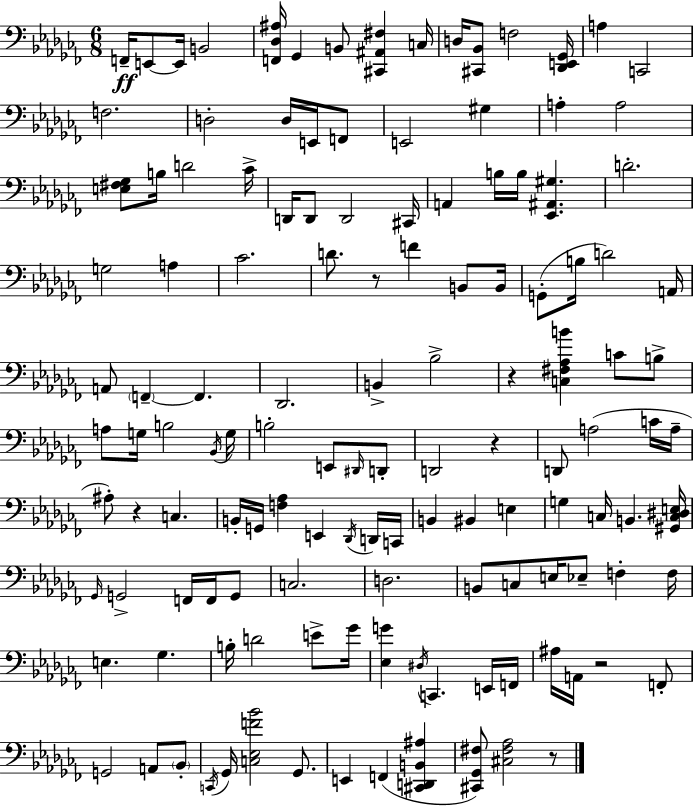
{
  \clef bass
  \numericTimeSignature
  \time 6/8
  \key aes \minor
  f,16--\ff e,8~ e,16 b,2 | <f, des ais>16 ges,4 b,8 <cis, ais, fis>4 c16 | d16 <cis, bes,>8 f2 <des, e, ges,>16 | a4 c,2 | \break f2. | d2-. d16 e,16 f,8 | e,2 gis4 | a4-. a2 | \break <e fis ges>8 b16 d'2 ces'16-> | d,16 d,8 d,2 cis,16 | a,4 b16 b16 <ees, ais, gis>4. | d'2.-. | \break g2 a4 | ces'2. | d'8. r8 f'4 b,8 b,16 | g,8-.( b16 d'2) a,16 | \break a,8 \parenthesize f,4--~ f,4. | des,2. | b,4-> bes2-> | r4 <c fis aes b'>4 c'8 b8-> | \break a8 g16 b2 \acciaccatura { bes,16 } g16 | b2-. e,8 \grace { dis,16 } d,8-. | d,2 r4 | d,8 a2( c'16 a16-- | \break ais8-.) r4 c4. | b,16-. g,16 <f aes>4 e,4 \acciaccatura { des,16 } d,16 c,16 | b,4 bis,4 e4 | g4 c16 b,4. <gis, c dis e>16 | \break \grace { ges,16 } g,2-> f,16 f,16 g,8 | c2. | d2. | b,8 c8 e16 ees8-- f4-. f16 | \break e4. ges4. | b16-. d'2 e'8-> ges'16 | <ees g'>4 \acciaccatura { dis16 } c,4. e,16 f,16 | ais16 a,16 r2 f,8-. | \break g,2 a,8 \parenthesize bes,8-. | \acciaccatura { c,16 } ges,16 <c ees f' bes'>2 ges,8. | e,4 f,4( <cis, d, b, ais>4 | <cis, ges, fis>8) <cis fis aes>2 r8 | \break \bar "|."
}